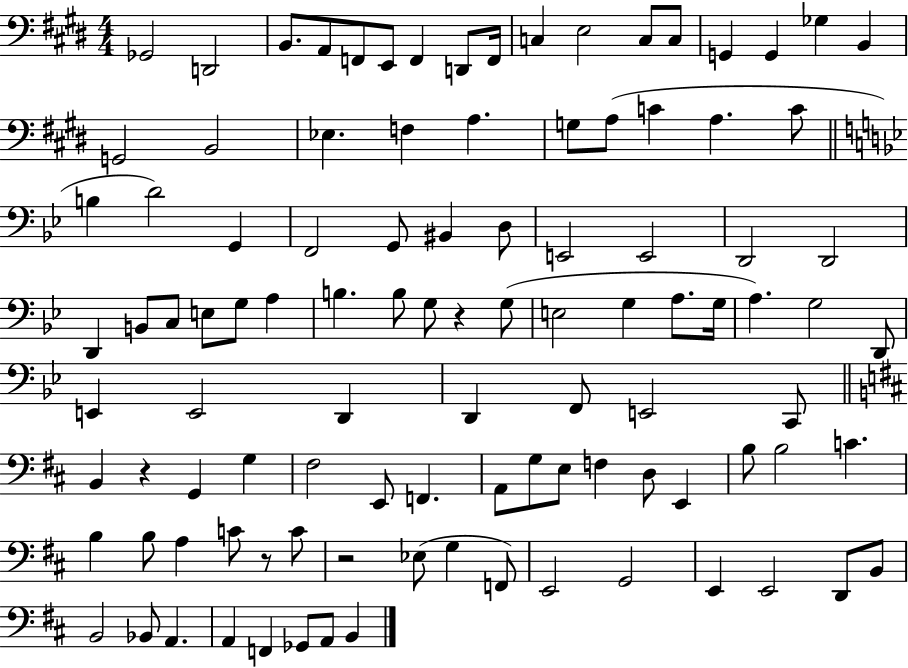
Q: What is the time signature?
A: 4/4